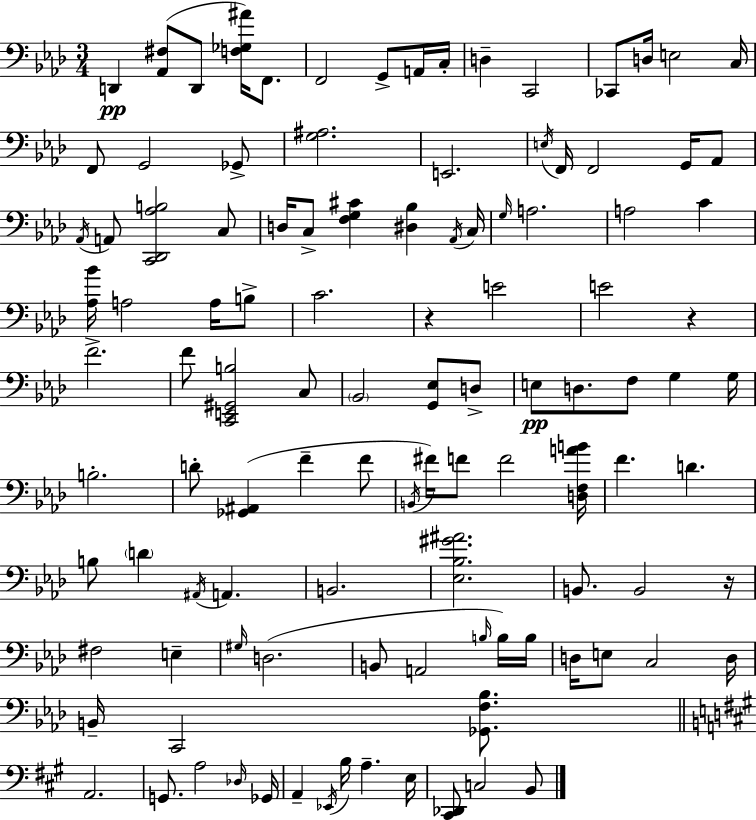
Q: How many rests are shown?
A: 3